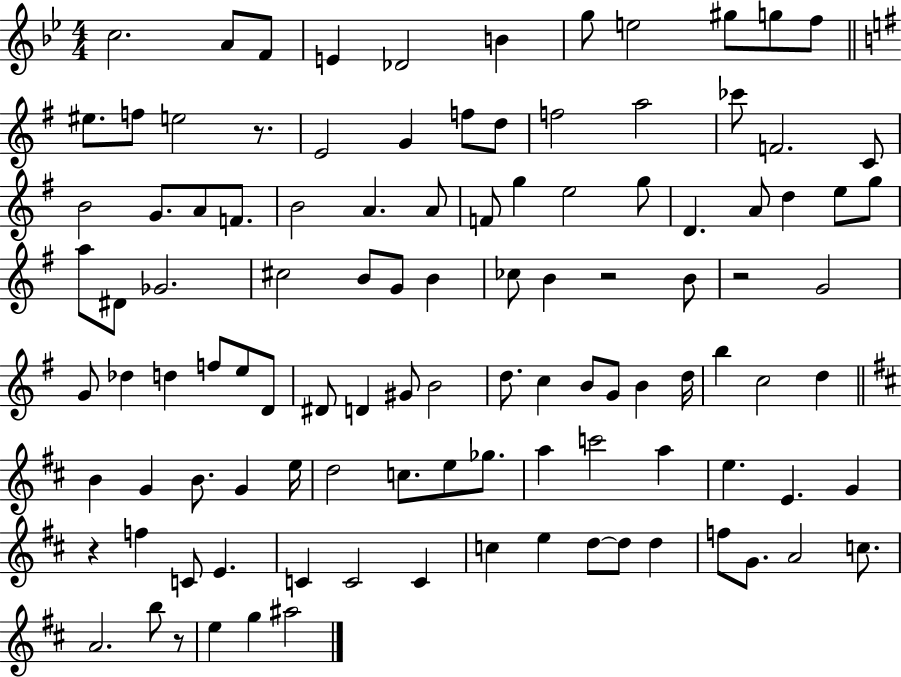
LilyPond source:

{
  \clef treble
  \numericTimeSignature
  \time 4/4
  \key bes \major
  c''2. a'8 f'8 | e'4 des'2 b'4 | g''8 e''2 gis''8 g''8 f''8 | \bar "||" \break \key e \minor eis''8. f''8 e''2 r8. | e'2 g'4 f''8 d''8 | f''2 a''2 | ces'''8 f'2. c'8 | \break b'2 g'8. a'8 f'8. | b'2 a'4. a'8 | f'8 g''4 e''2 g''8 | d'4. a'8 d''4 e''8 g''8 | \break a''8 dis'8 ges'2. | cis''2 b'8 g'8 b'4 | ces''8 b'4 r2 b'8 | r2 g'2 | \break g'8 des''4 d''4 f''8 e''8 d'8 | dis'8 d'4 gis'8 b'2 | d''8. c''4 b'8 g'8 b'4 d''16 | b''4 c''2 d''4 | \break \bar "||" \break \key d \major b'4 g'4 b'8. g'4 e''16 | d''2 c''8. e''8 ges''8. | a''4 c'''2 a''4 | e''4. e'4. g'4 | \break r4 f''4 c'8 e'4. | c'4 c'2 c'4 | c''4 e''4 d''8~ d''8 d''4 | f''8 g'8. a'2 c''8. | \break a'2. b''8 r8 | e''4 g''4 ais''2 | \bar "|."
}